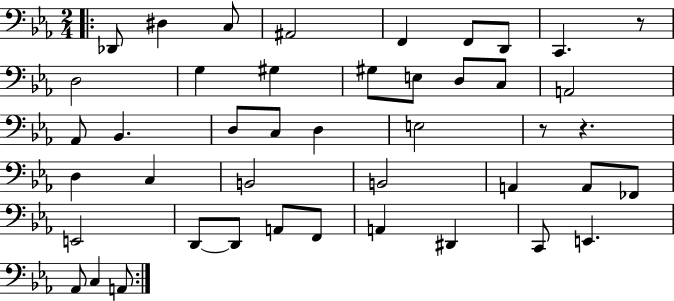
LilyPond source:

{
  \clef bass
  \numericTimeSignature
  \time 2/4
  \key ees \major
  \repeat volta 2 { \bar ".|:" des,8 dis4 c8 | ais,2 | f,4 f,8 d,8 | c,4. r8 | \break d2 | g4 gis4 | gis8 e8 d8 c8 | a,2 | \break aes,8 bes,4. | d8 c8 d4 | e2 | r8 r4. | \break d4 c4 | b,2 | b,2 | a,4 a,8 fes,8 | \break e,2 | d,8~ d,8 a,8 f,8 | a,4 dis,4 | c,8 e,4. | \break aes,8 c4 a,8 | }
}